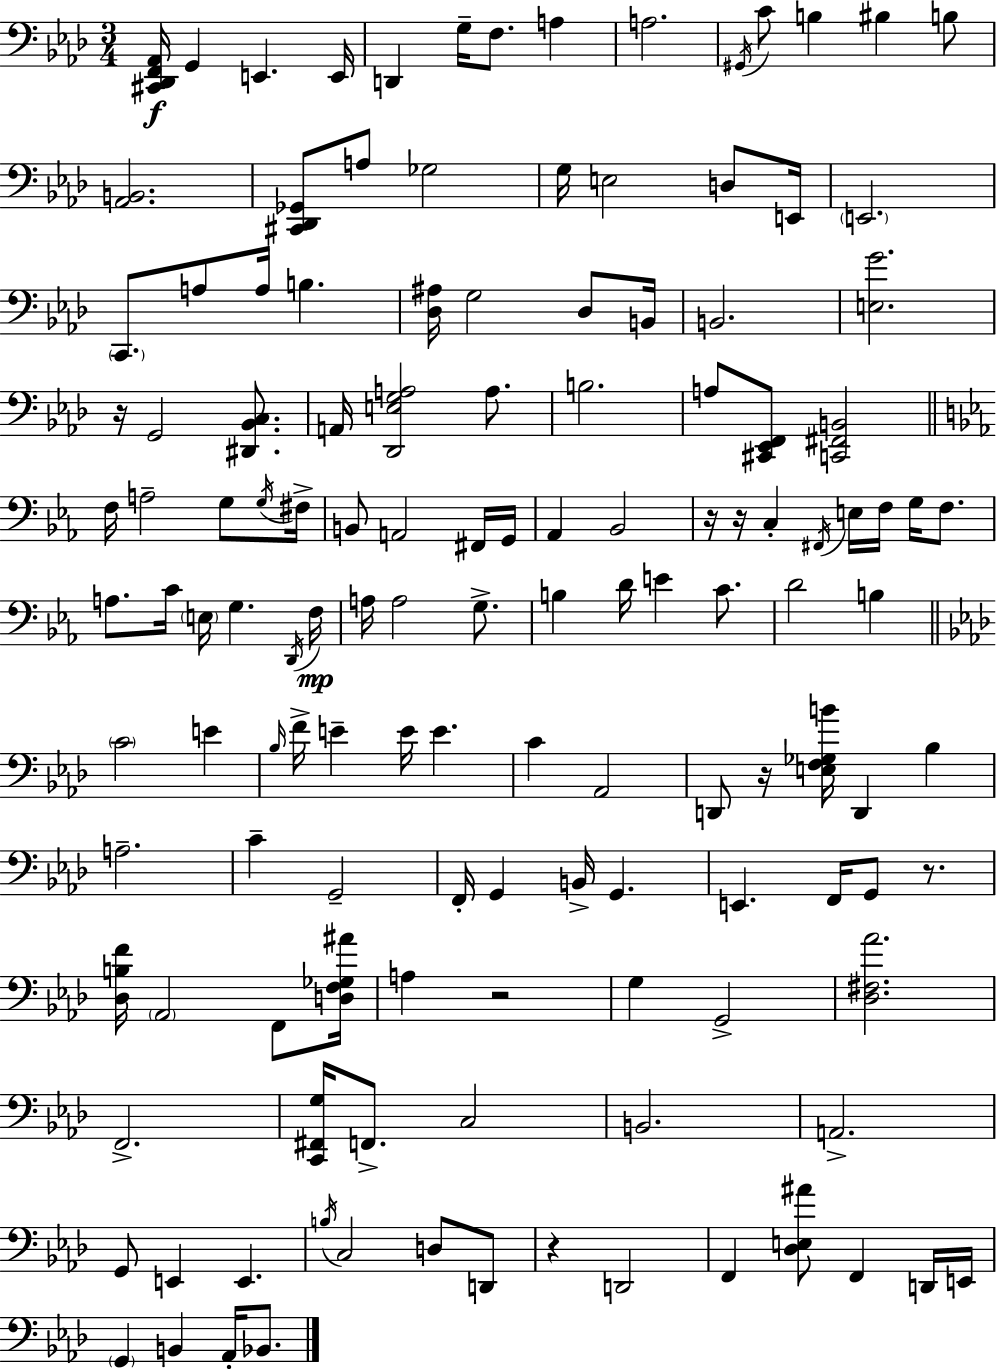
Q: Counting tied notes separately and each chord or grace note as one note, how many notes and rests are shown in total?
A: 135